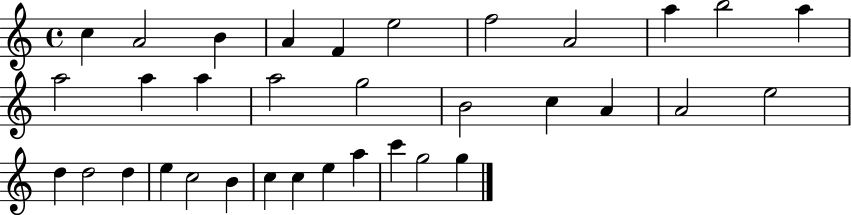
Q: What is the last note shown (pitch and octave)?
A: G5